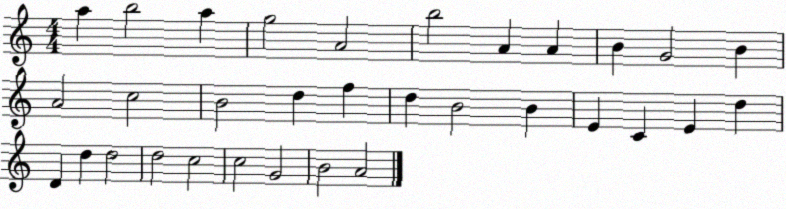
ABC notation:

X:1
T:
M:4/4
L:1/8
K:C
a2 b4 a2 | g4 A4 | b4 A2 A2 | B2 G4 B2 |
A4 c4 | B4 d2 f2 | d2 B4 B2 | E2 C2 E2 d2 |
D2 d2 d4 | d4 c4 | c4 G4 | B4 A4 |]